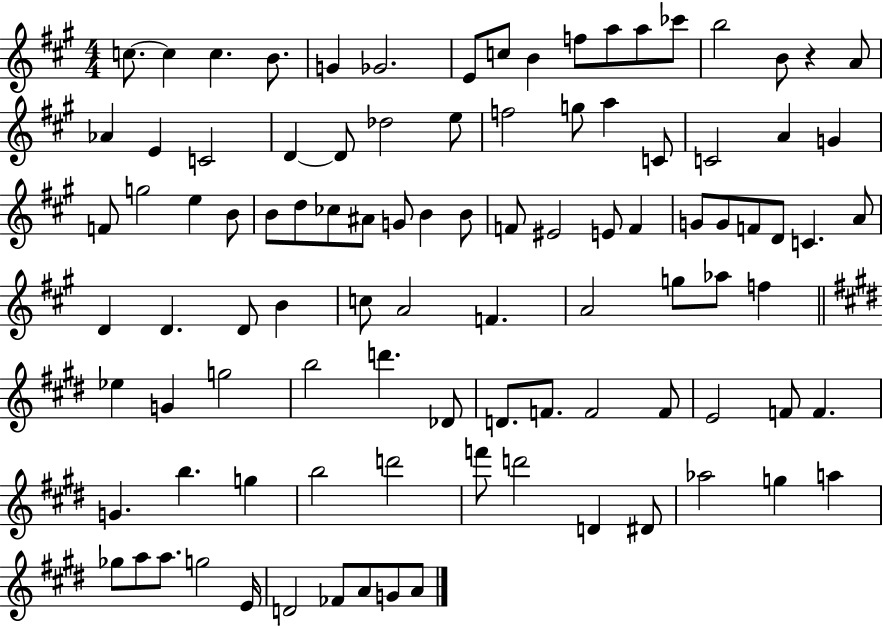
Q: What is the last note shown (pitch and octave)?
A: A4